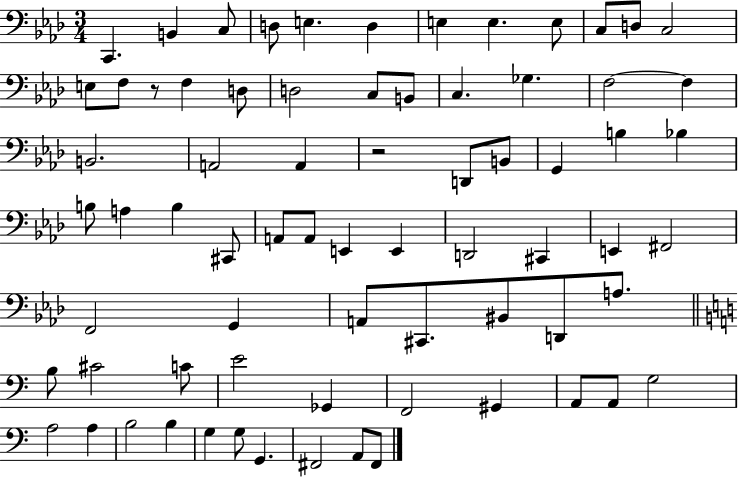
X:1
T:
M:3/4
L:1/8
K:Ab clef=bass
C,,3 =B,,2 C, | =D, =E,3 =D,2 | =E,2 =E,3 =E, | C, =D, C,4 |
=E, F, z F,2 =D, | =D,4 C, =B,, | C,3 _G,3 | F,4- F,2 |
=B,,6 | =A,,4 =A,,2 | z4 =D,, =B,, | G,,2 =B,2 _B,2 |
=B, =A,2 =B,2 ^C,, | =A,, =A,, =E,,2 =E,,2 | =D,,4 ^C,,2 | =E,,2 ^F,,4 |
F,,4 G,,2 | =A,, ^C,,3/2 ^B,, =D,, =A,3/2 ||
K:Am clef=bass
B, ^C4 =C | E4 _G,,2 | F,,4 ^G,,2 | A,, A,, G,4 |
A,4 A,2 | B,4 B,2 | G,2 G, G,,3 | ^F,,4 A,, ^F,, |]